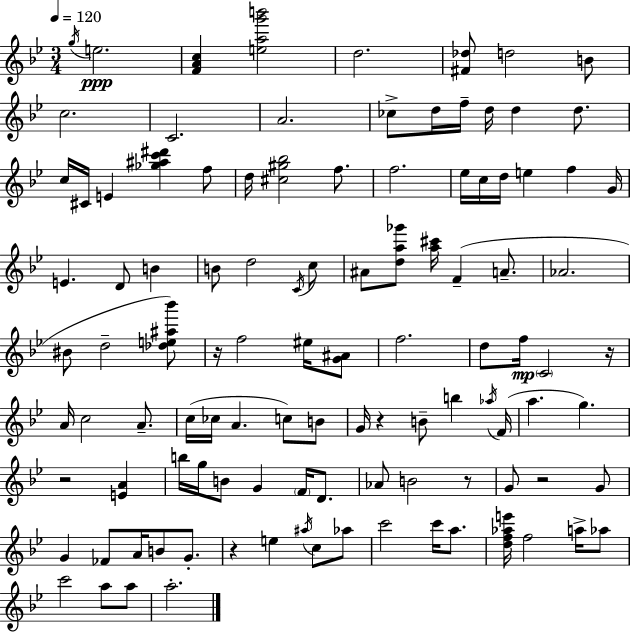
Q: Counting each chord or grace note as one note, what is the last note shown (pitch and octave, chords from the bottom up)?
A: A5